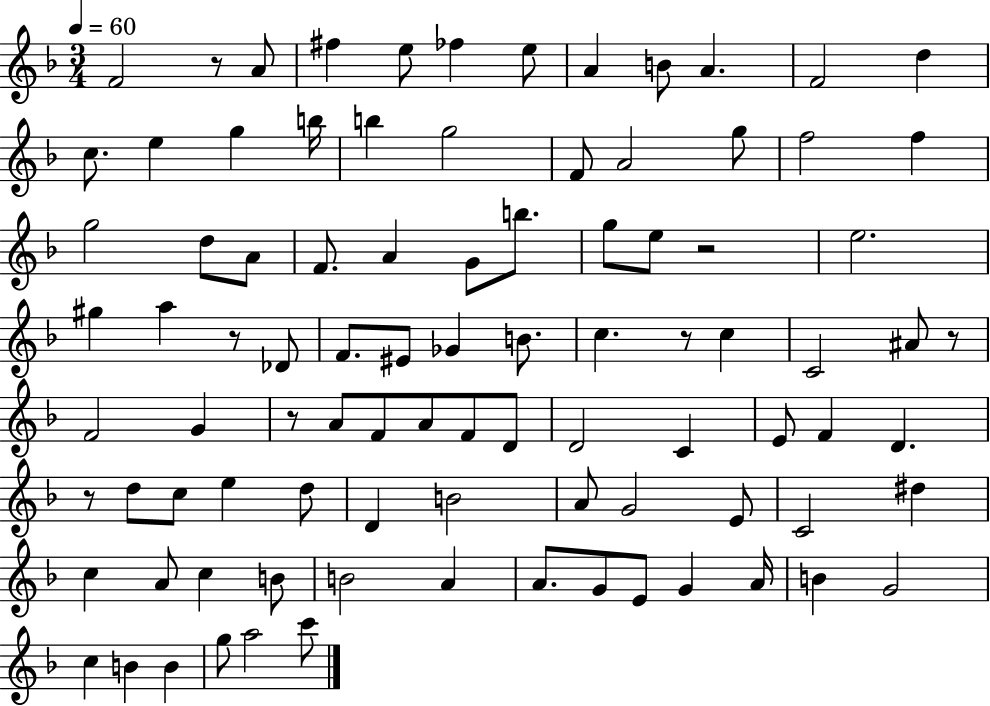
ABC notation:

X:1
T:
M:3/4
L:1/8
Q:1/4=60
K:F
F4 z A | ^f2 e _f2 e | A2 =B A3 | F4 d2 |
c3/2 e2 g2 =b/2 | =b2 g4 | F A4 g | f4 f2 |
g4 d A | F3/2 A2 G =b3/2 | g e z4 | e6 |
^g2 a2 z _D | F3/2 ^E _G2 =B3/2 | c3 z c2 | C4 ^A z |
F4 G2 | z A F A F D | D4 C2 | E F2 D3 |
z d c e2 d | D2 =B4 | A G4 E | C4 ^d2 |
c2 A c2 =B | =B4 A2 | A3/2 G E G2 A/2 | =B2 G4 |
c2 =B2 =B2 | g a4 c' |]